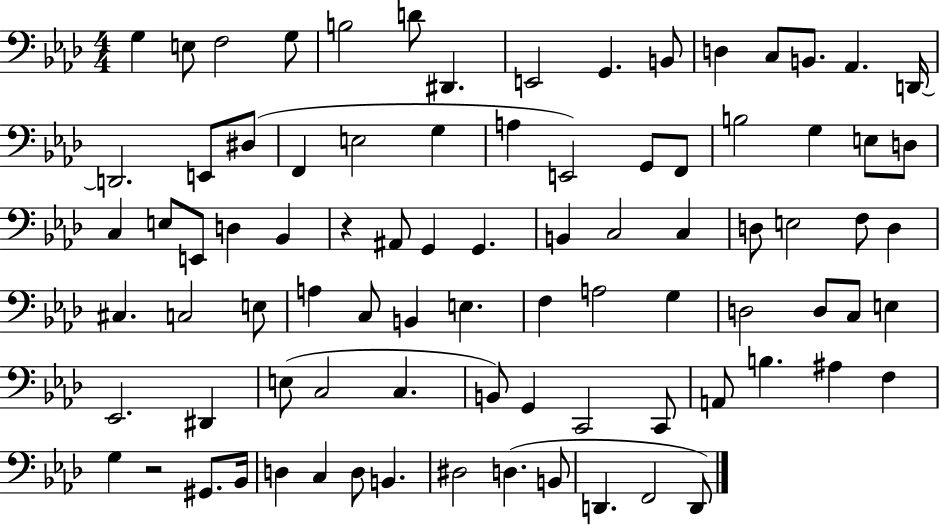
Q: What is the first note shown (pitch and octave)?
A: G3